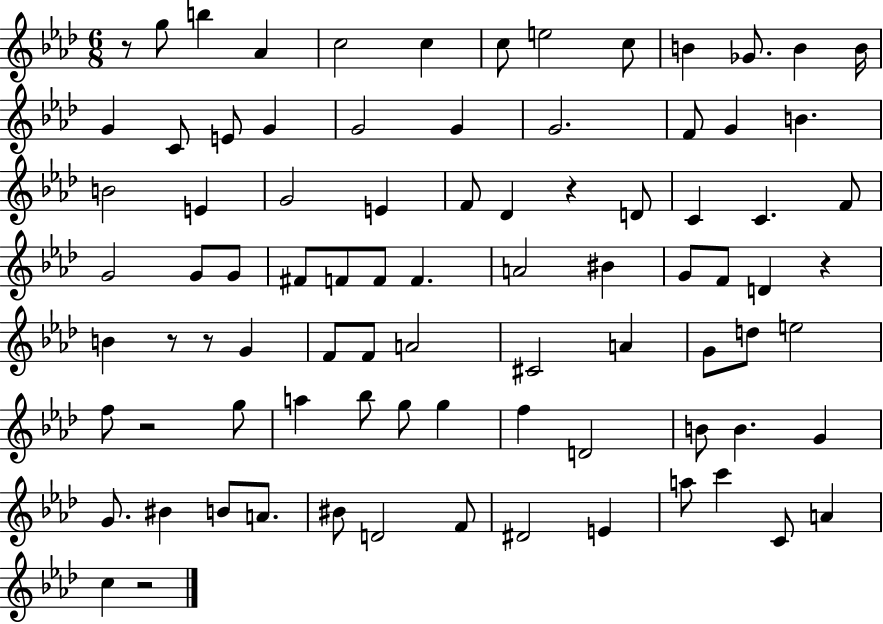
{
  \clef treble
  \numericTimeSignature
  \time 6/8
  \key aes \major
  r8 g''8 b''4 aes'4 | c''2 c''4 | c''8 e''2 c''8 | b'4 ges'8. b'4 b'16 | \break g'4 c'8 e'8 g'4 | g'2 g'4 | g'2. | f'8 g'4 b'4. | \break b'2 e'4 | g'2 e'4 | f'8 des'4 r4 d'8 | c'4 c'4. f'8 | \break g'2 g'8 g'8 | fis'8 f'8 f'8 f'4. | a'2 bis'4 | g'8 f'8 d'4 r4 | \break b'4 r8 r8 g'4 | f'8 f'8 a'2 | cis'2 a'4 | g'8 d''8 e''2 | \break f''8 r2 g''8 | a''4 bes''8 g''8 g''4 | f''4 d'2 | b'8 b'4. g'4 | \break g'8. bis'4 b'8 a'8. | bis'8 d'2 f'8 | dis'2 e'4 | a''8 c'''4 c'8 a'4 | \break c''4 r2 | \bar "|."
}